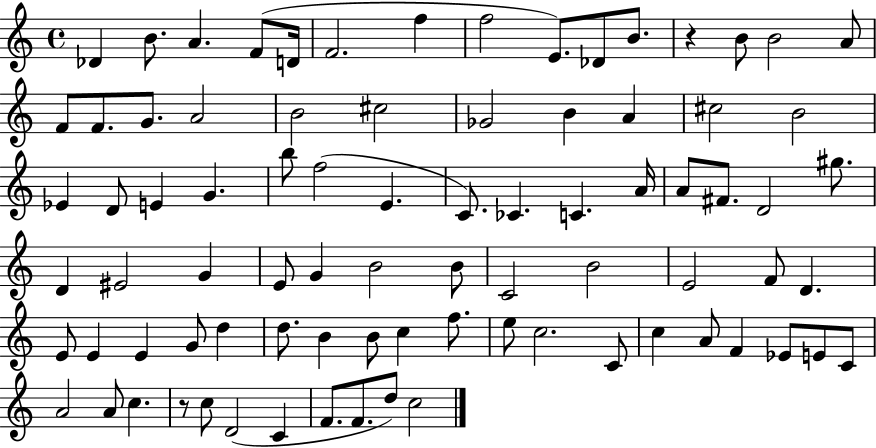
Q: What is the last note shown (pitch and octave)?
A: C5